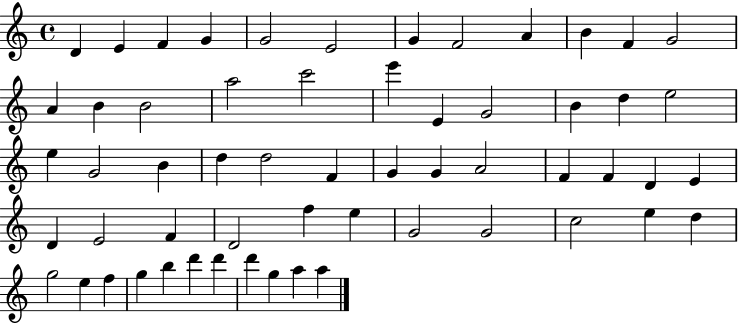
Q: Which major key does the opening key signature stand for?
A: C major